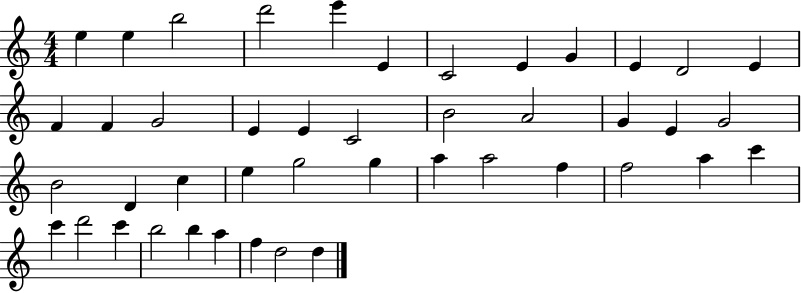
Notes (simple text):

E5/q E5/q B5/h D6/h E6/q E4/q C4/h E4/q G4/q E4/q D4/h E4/q F4/q F4/q G4/h E4/q E4/q C4/h B4/h A4/h G4/q E4/q G4/h B4/h D4/q C5/q E5/q G5/h G5/q A5/q A5/h F5/q F5/h A5/q C6/q C6/q D6/h C6/q B5/h B5/q A5/q F5/q D5/h D5/q